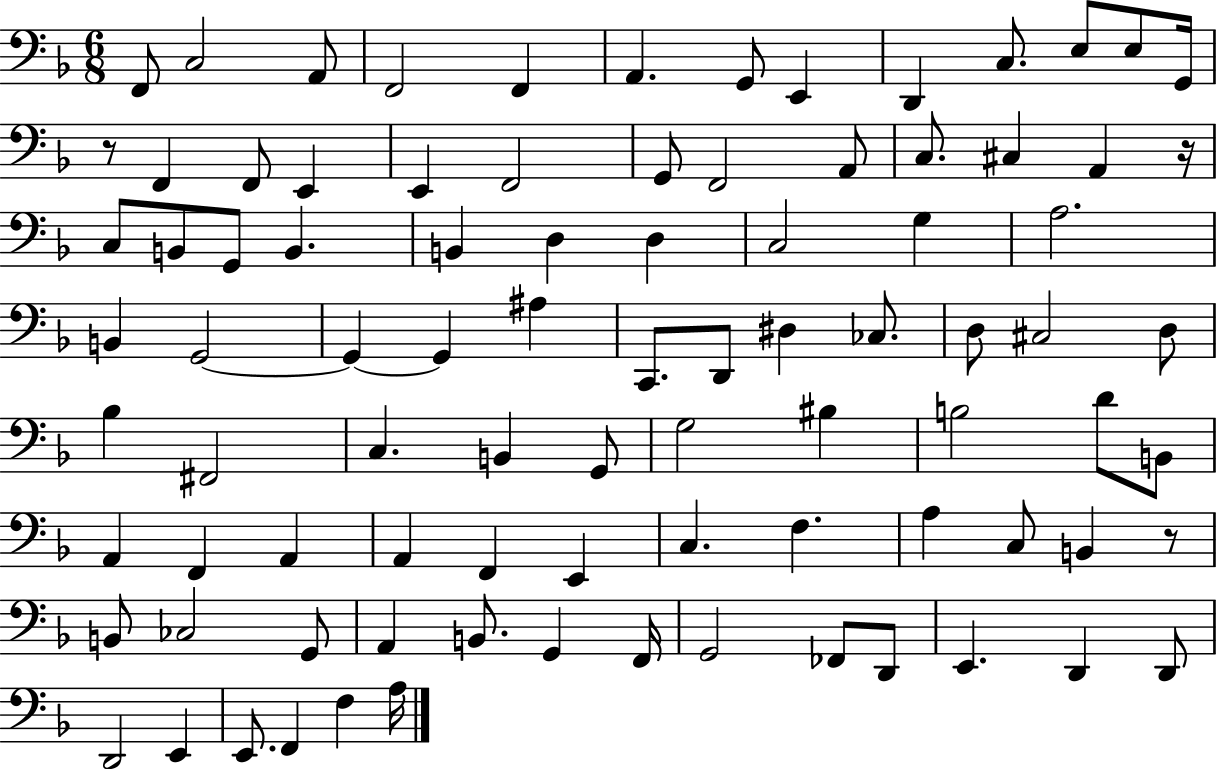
F2/e C3/h A2/e F2/h F2/q A2/q. G2/e E2/q D2/q C3/e. E3/e E3/e G2/s R/e F2/q F2/e E2/q E2/q F2/h G2/e F2/h A2/e C3/e. C#3/q A2/q R/s C3/e B2/e G2/e B2/q. B2/q D3/q D3/q C3/h G3/q A3/h. B2/q G2/h G2/q G2/q A#3/q C2/e. D2/e D#3/q Cb3/e. D3/e C#3/h D3/e Bb3/q F#2/h C3/q. B2/q G2/e G3/h B#3/q B3/h D4/e B2/e A2/q F2/q A2/q A2/q F2/q E2/q C3/q. F3/q. A3/q C3/e B2/q R/e B2/e Cb3/h G2/e A2/q B2/e. G2/q F2/s G2/h Fb2/e D2/e E2/q. D2/q D2/e D2/h E2/q E2/e. F2/q F3/q A3/s